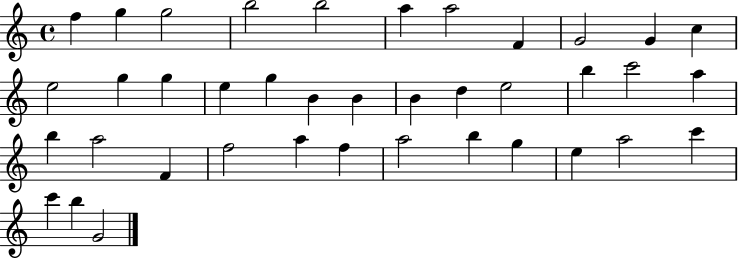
F5/q G5/q G5/h B5/h B5/h A5/q A5/h F4/q G4/h G4/q C5/q E5/h G5/q G5/q E5/q G5/q B4/q B4/q B4/q D5/q E5/h B5/q C6/h A5/q B5/q A5/h F4/q F5/h A5/q F5/q A5/h B5/q G5/q E5/q A5/h C6/q C6/q B5/q G4/h